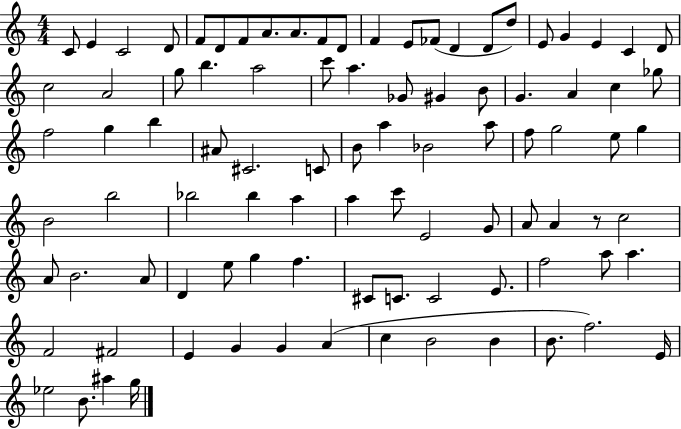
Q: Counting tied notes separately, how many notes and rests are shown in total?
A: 93